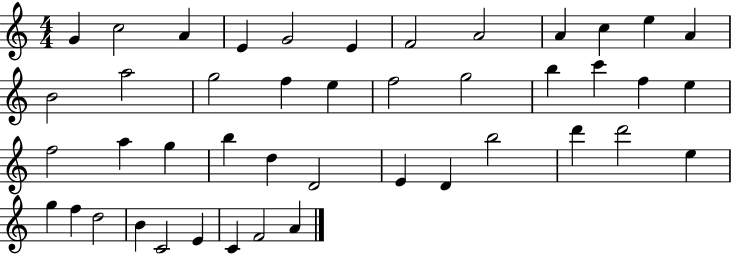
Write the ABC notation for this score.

X:1
T:
M:4/4
L:1/8
K:C
G2 c4 A2 | E2 G4 E2 | F4 A4 | A2 c2 e2 A2 |
B4 a4 | g4 f2 e2 | f4 g4 | b2 c'2 f2 e2 |
f4 a2 g2 | b2 d2 D4 | E2 D2 b4 | d'2 d'4 e2 |
g2 f2 d4 | B2 C4 E2 | C2 F4 A2 |]